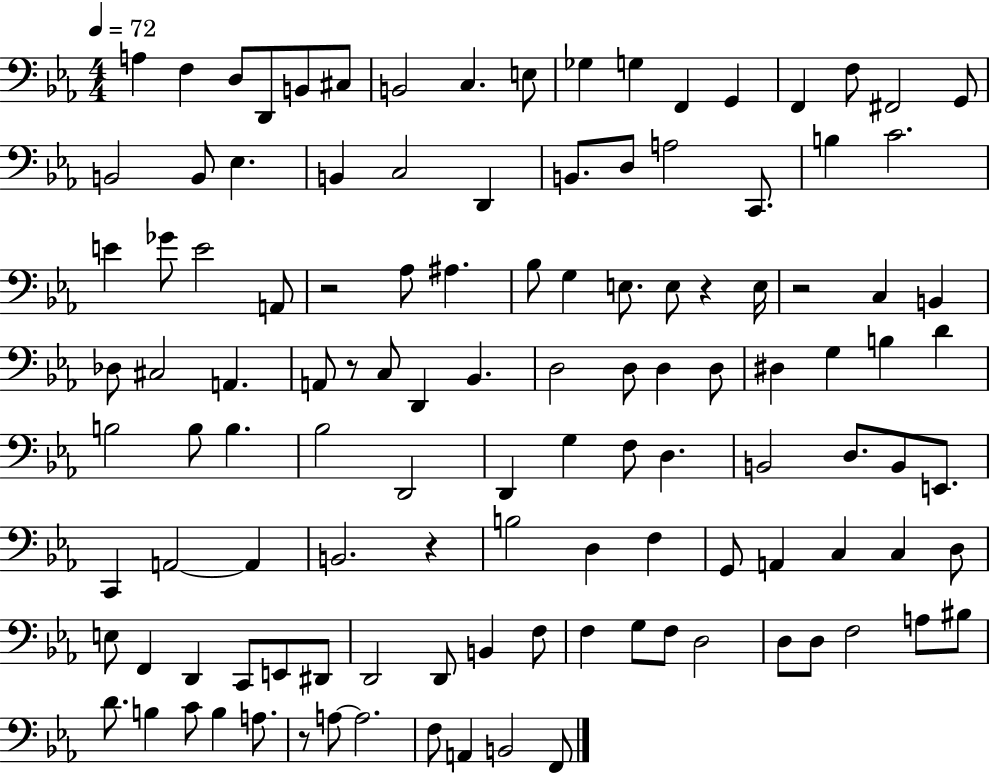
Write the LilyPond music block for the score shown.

{
  \clef bass
  \numericTimeSignature
  \time 4/4
  \key ees \major
  \tempo 4 = 72
  a4 f4 d8 d,8 b,8 cis8 | b,2 c4. e8 | ges4 g4 f,4 g,4 | f,4 f8 fis,2 g,8 | \break b,2 b,8 ees4. | b,4 c2 d,4 | b,8. d8 a2 c,8. | b4 c'2. | \break e'4 ges'8 e'2 a,8 | r2 aes8 ais4. | bes8 g4 e8. e8 r4 e16 | r2 c4 b,4 | \break des8 cis2 a,4. | a,8 r8 c8 d,4 bes,4. | d2 d8 d4 d8 | dis4 g4 b4 d'4 | \break b2 b8 b4. | bes2 d,2 | d,4 g4 f8 d4. | b,2 d8. b,8 e,8. | \break c,4 a,2~ a,4 | b,2. r4 | b2 d4 f4 | g,8 a,4 c4 c4 d8 | \break e8 f,4 d,4 c,8 e,8 dis,8 | d,2 d,8 b,4 f8 | f4 g8 f8 d2 | d8 d8 f2 a8 bis8 | \break d'8. b4 c'8 b4 a8. | r8 a8~ a2. | f8 a,4 b,2 f,8 | \bar "|."
}